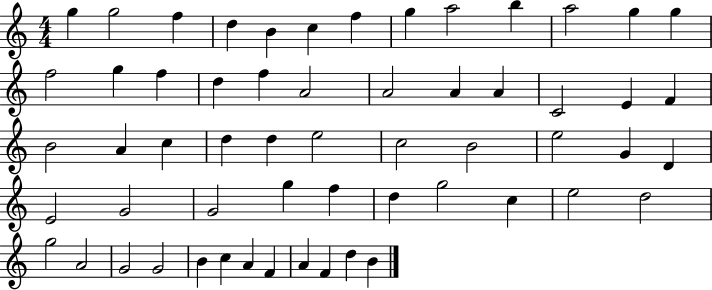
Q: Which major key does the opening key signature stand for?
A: C major